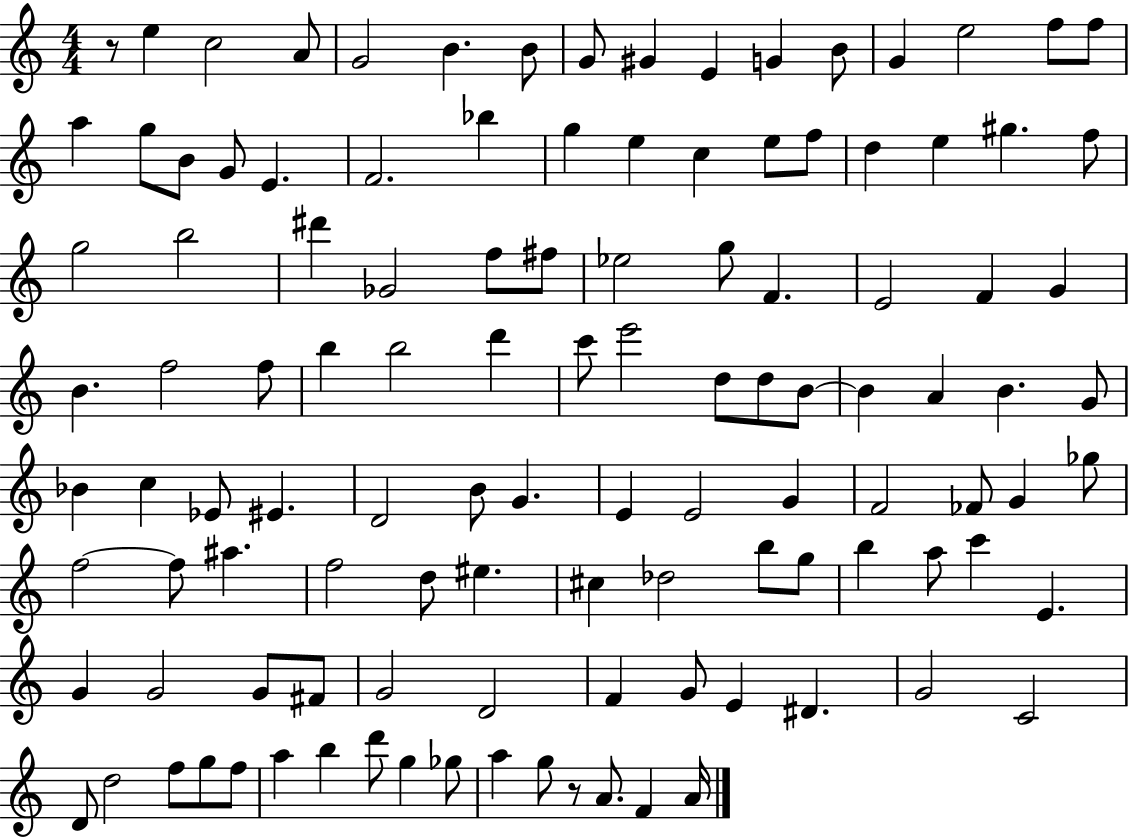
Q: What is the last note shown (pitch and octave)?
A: A4